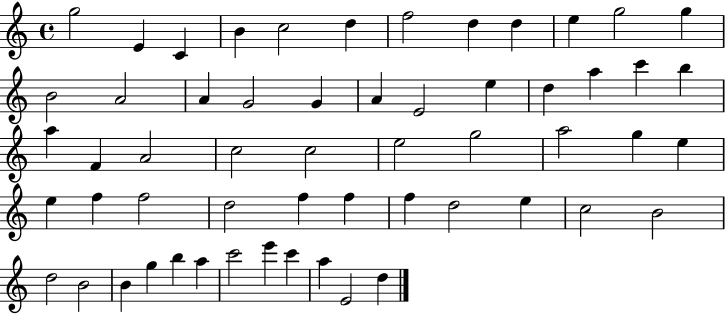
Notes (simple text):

G5/h E4/q C4/q B4/q C5/h D5/q F5/h D5/q D5/q E5/q G5/h G5/q B4/h A4/h A4/q G4/h G4/q A4/q E4/h E5/q D5/q A5/q C6/q B5/q A5/q F4/q A4/h C5/h C5/h E5/h G5/h A5/h G5/q E5/q E5/q F5/q F5/h D5/h F5/q F5/q F5/q D5/h E5/q C5/h B4/h D5/h B4/h B4/q G5/q B5/q A5/q C6/h E6/q C6/q A5/q E4/h D5/q